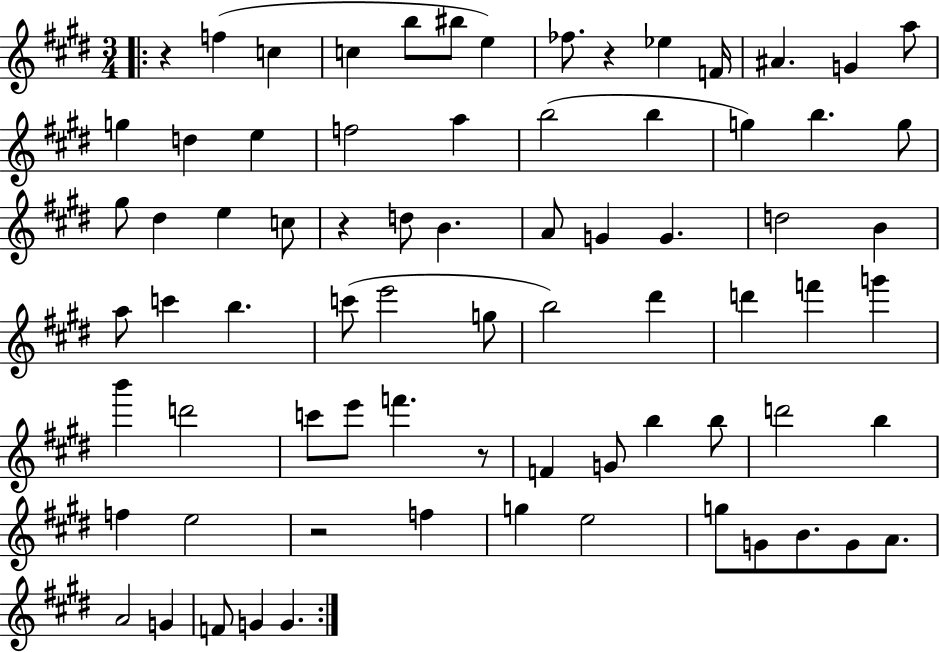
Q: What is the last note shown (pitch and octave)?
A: G4